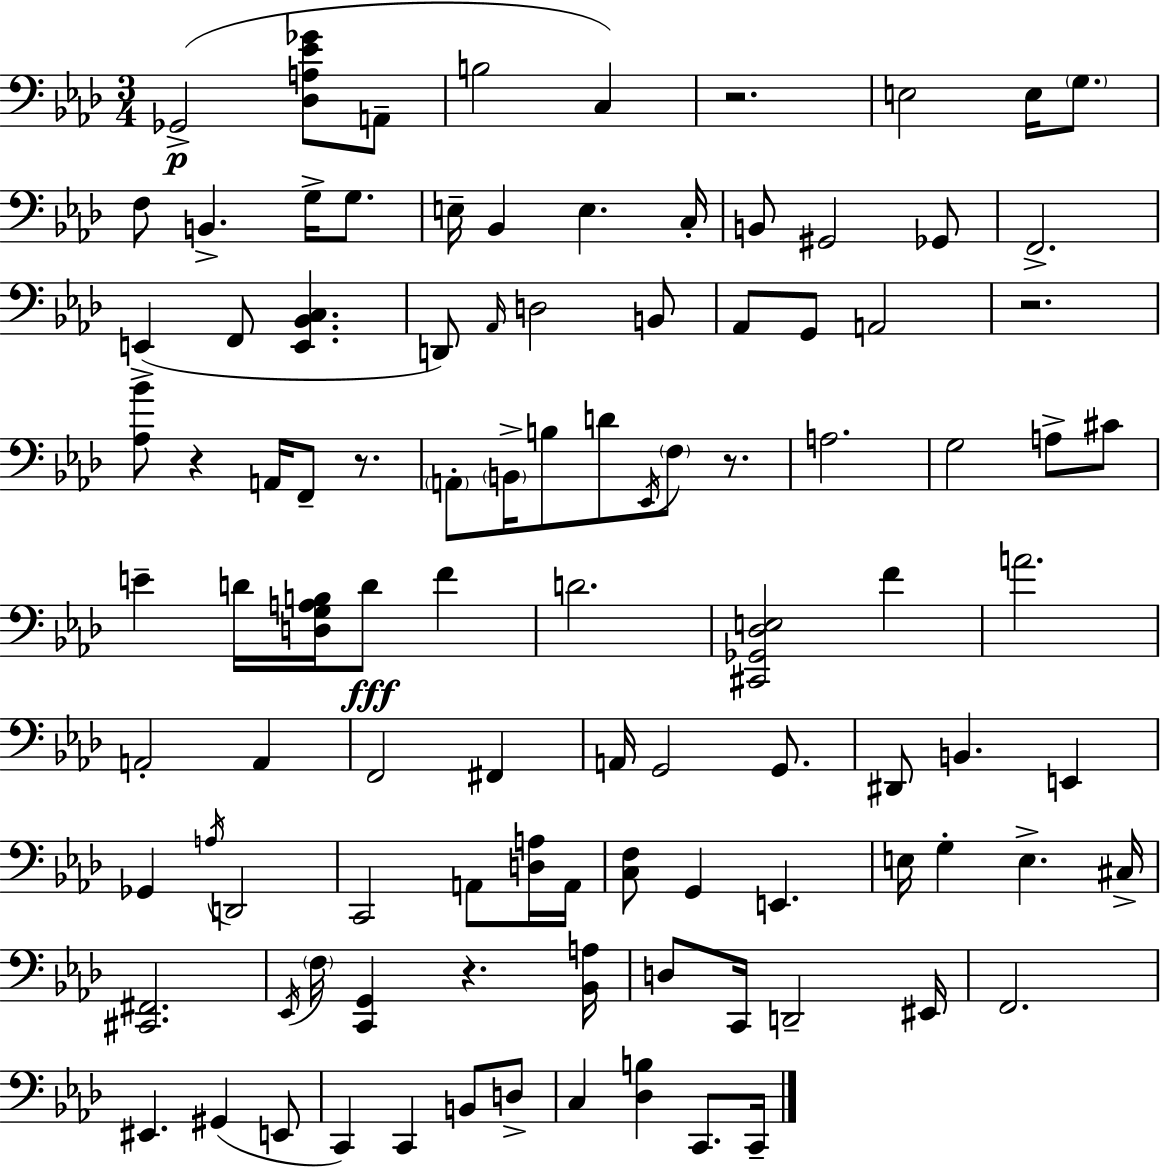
{
  \clef bass
  \numericTimeSignature
  \time 3/4
  \key aes \major
  ges,2->(\p <des a ees' ges'>8 a,8-- | b2 c4) | r2. | e2 e16 \parenthesize g8. | \break f8 b,4.-> g16-> g8. | e16-- bes,4 e4. c16-. | b,8 gis,2 ges,8 | f,2.-> | \break e,4->( f,8 <e, bes, c>4. | d,8) \grace { aes,16 } d2 b,8 | aes,8 g,8 a,2 | r2. | \break <aes bes'>8 r4 a,16 f,8-- r8. | \parenthesize a,8-. \parenthesize b,16-> b8 d'8 \acciaccatura { ees,16 } \parenthesize f8 r8. | a2. | g2 a8-> cis'8 | \break e'4-- d'16 <d g a b>16 d'8\fff f'4 | d'2. | <cis, ges, des e>2 f'4 | a'2. | \break a,2-. a,4 | f,2 fis,4 | a,16 g,2 g,8. | dis,8 b,4. e,4 | \break ges,4 \acciaccatura { a16 } d,2 | c,2 a,8 <d a>16 a,16 | <c f>8 g,4 e,4. | e16 g4-. e4.-> cis16-> | \break <cis, fis,>2. | \acciaccatura { ees,16 } \parenthesize f16 <c, g,>4 r4. <bes, a>16 | d8 c,16 d,2-- eis,16 | f,2. | \break eis,4. gis,4( e,8 | c,4) c,4 b,8 d8-> | c4 <des b>4 c,8. c,16-- | \bar "|."
}